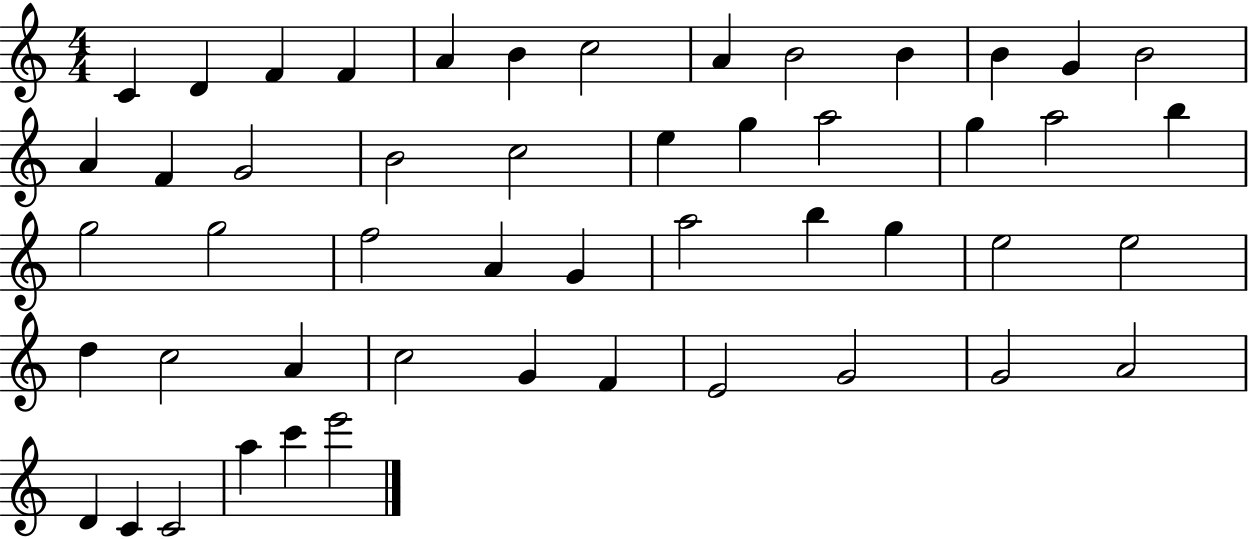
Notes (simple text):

C4/q D4/q F4/q F4/q A4/q B4/q C5/h A4/q B4/h B4/q B4/q G4/q B4/h A4/q F4/q G4/h B4/h C5/h E5/q G5/q A5/h G5/q A5/h B5/q G5/h G5/h F5/h A4/q G4/q A5/h B5/q G5/q E5/h E5/h D5/q C5/h A4/q C5/h G4/q F4/q E4/h G4/h G4/h A4/h D4/q C4/q C4/h A5/q C6/q E6/h